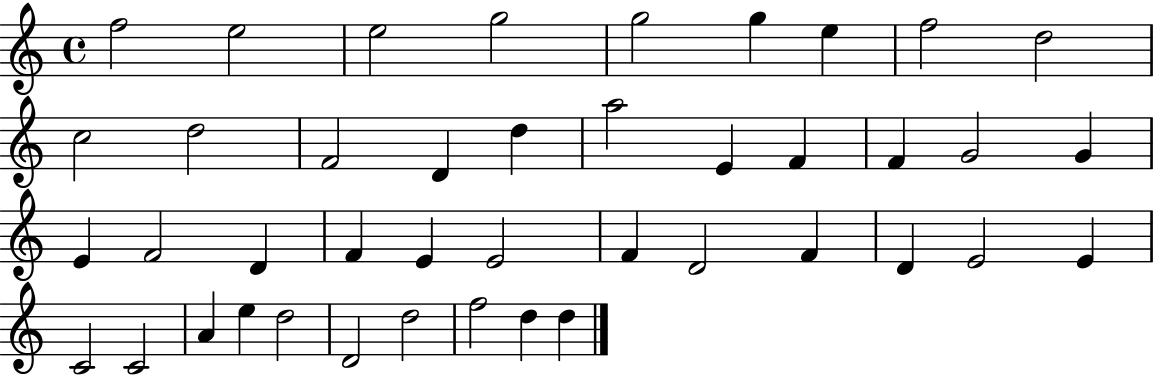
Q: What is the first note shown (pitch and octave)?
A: F5